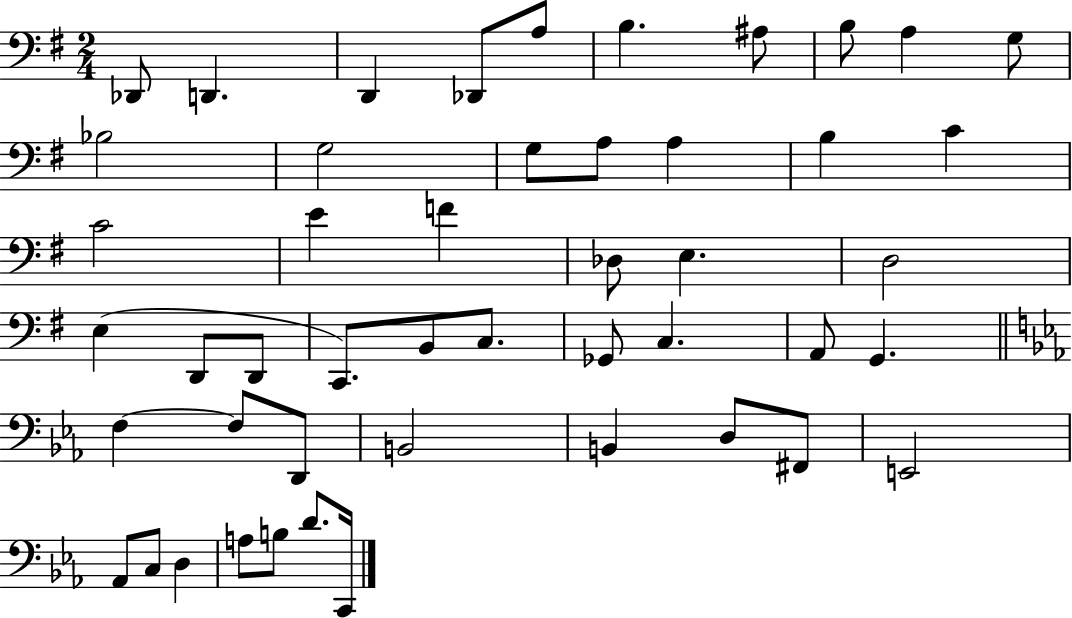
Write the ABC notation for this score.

X:1
T:
M:2/4
L:1/8
K:G clef=bass
_D,, =D,,3 | D,,2 _D,, A, | B,3 ^A, | B, A,2 G, |
_B,4 | G,4 | G, A, A,2 | B,2 C2 |
C4 | E2 =F2 | _D, E,3 | D,4 |
(E,2 D,, D,, | C,,3/2) B,, C,3/2 | _G,, C,3 | A,, G,,3 ||
K:Eb clef=bass
F,2- F, D,, | =B,,4 | =B,,2 D, ^F,, | =E,,4 |
A,, C, D,2 | =A, =B, D3/2 C,,/2 |]